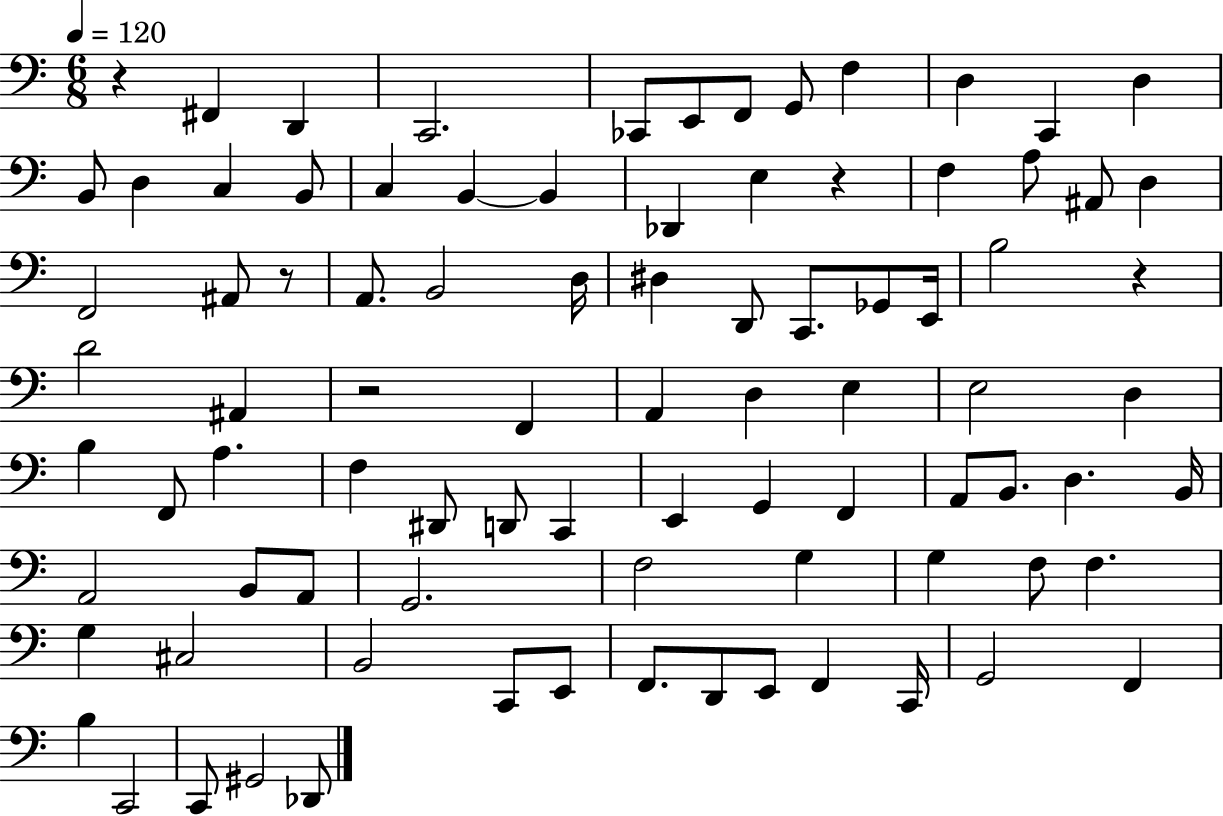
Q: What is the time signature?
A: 6/8